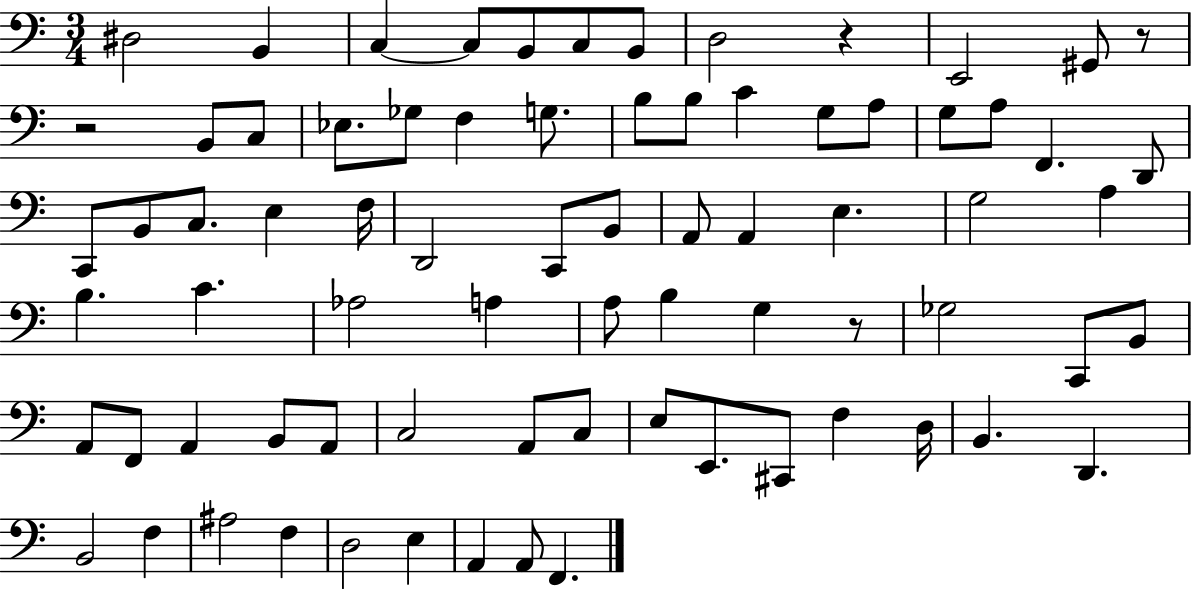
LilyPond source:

{
  \clef bass
  \numericTimeSignature
  \time 3/4
  \key c \major
  dis2 b,4 | c4~ c8 b,8 c8 b,8 | d2 r4 | e,2 gis,8 r8 | \break r2 b,8 c8 | ees8. ges8 f4 g8. | b8 b8 c'4 g8 a8 | g8 a8 f,4. d,8 | \break c,8 b,8 c8. e4 f16 | d,2 c,8 b,8 | a,8 a,4 e4. | g2 a4 | \break b4. c'4. | aes2 a4 | a8 b4 g4 r8 | ges2 c,8 b,8 | \break a,8 f,8 a,4 b,8 a,8 | c2 a,8 c8 | e8 e,8. cis,8 f4 d16 | b,4. d,4. | \break b,2 f4 | ais2 f4 | d2 e4 | a,4 a,8 f,4. | \break \bar "|."
}